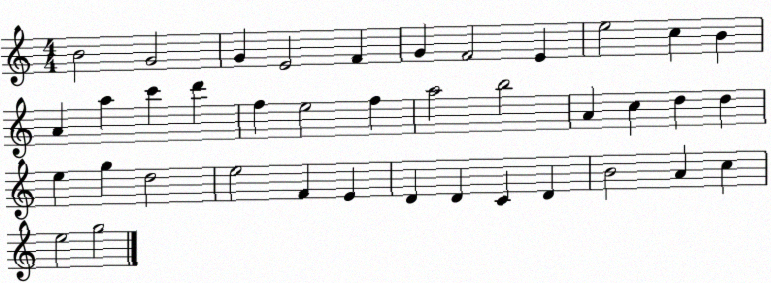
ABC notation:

X:1
T:
M:4/4
L:1/8
K:C
B4 G4 | G2 E4 F2 | G2 F4 E2 | e4 c2 B2 |
A2 a2 c'2 d'2 | f2 e4 f2 | a4 b4 | A2 c2 d2 d2 |
e2 g2 d4 | e4 F2 E2 | D2 D2 C2 D2 | B4 A2 c2 |
e4 g4 |]